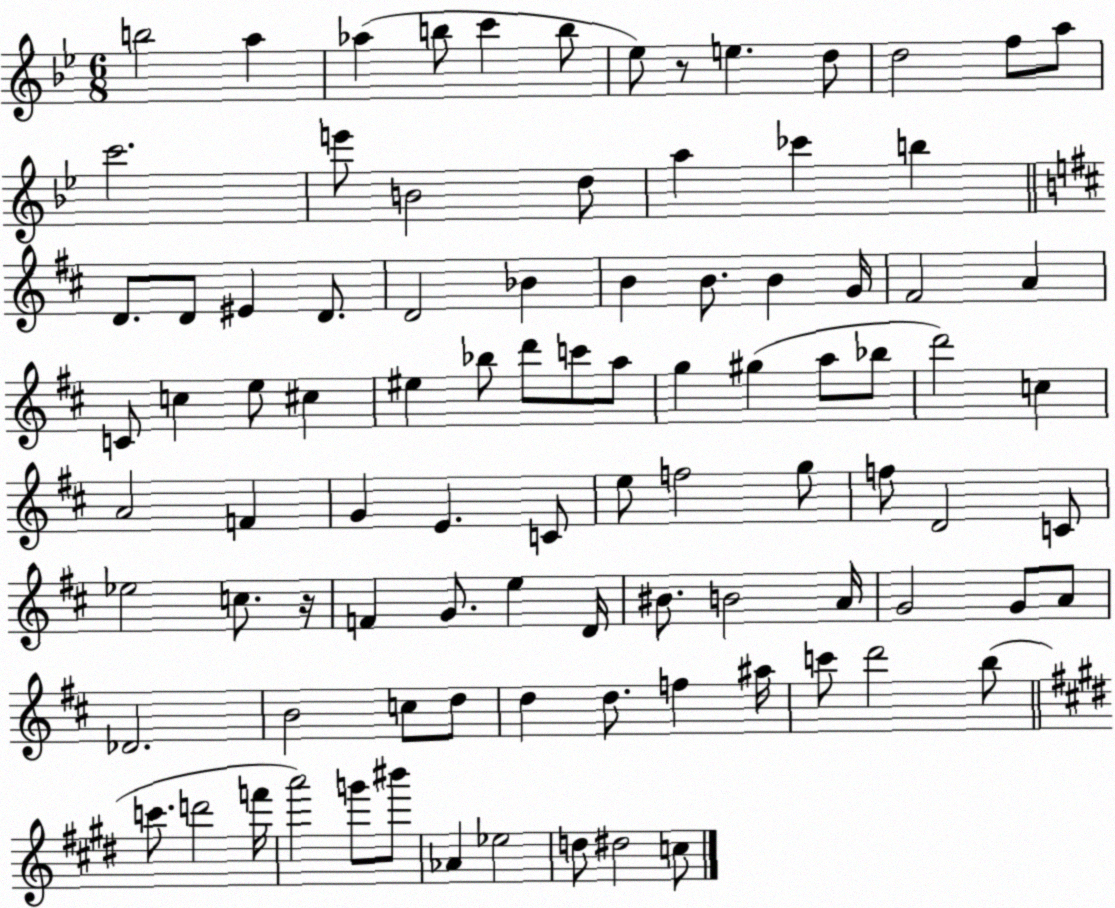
X:1
T:
M:6/8
L:1/8
K:Bb
=b4 a2 | (_a2 =b c'2 =b | e) z =e3 d | d4 f a |
c'6 | =e' =B4 d | a2 _c'2 =b2 ||
K:Bm
D3/2 D ^E2 D3/2 | D4 _B2 | B2 B3/2 B2 G/2 | F4 A2 |
=C =c2 e ^c2 | ^e2 _b d' =c' a | g2 (^g2 a _b | d'4) =c2 |
A4 =F2 | G2 E3 =C | e =f4 g | =f D4 =C |
_e4 =c3/2 z/2 | =F2 G3/2 e2 D/2 | ^B3/2 =B4 A/2 | G4 G A |
_D6 | B4 =c d | d2 d3/2 =f2 ^a/2 | =c' d'4 (b ||
K:E
=c'3/2 =d'4 =f'/2 | a'4) =g' ^b' | _A2 _e4 | =d ^d4 =c |]